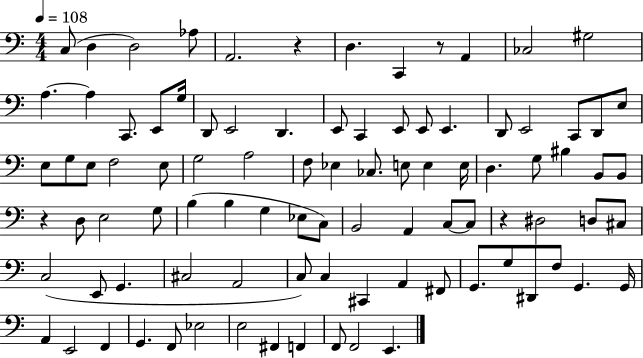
{
  \clef bass
  \numericTimeSignature
  \time 4/4
  \key c \major
  \tempo 4 = 108
  c8( d4 d2) aes8 | a,2. r4 | d4. c,4 r8 a,4 | ces2 gis2 | \break a4.~ a4 c,8. e,8 g16 | d,8 e,2 d,4. | e,8 c,4 e,8 e,8 e,4. | d,8 e,2 c,8 d,8 e8 | \break e8 g8 e8 f2 e8 | g2 a2 | f8 ees4 ces8. e8 e4 e16 | d4. g8 bis4 b,8 b,8 | \break r4 d8 e2 g8 | b4( b4 g4 ees8 c8) | b,2 a,4 c8~ c8 | r4 dis2 d8 cis8 | \break c2( e,8 g,4. | cis2 a,2 | c8) c4 cis,4 a,4 fis,8 | g,8. g8 dis,8 f8 g,4. g,16 | \break a,4 e,2 f,4 | g,4. f,8 ees2 | e2 fis,4 f,4 | f,8 f,2 e,4. | \break \bar "|."
}